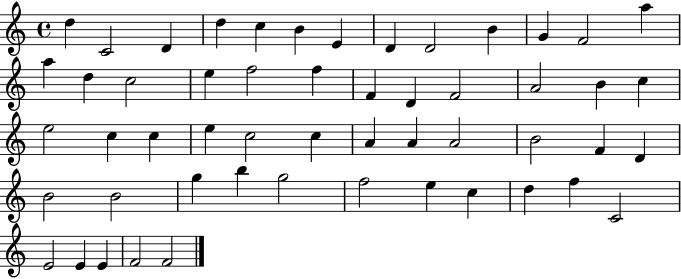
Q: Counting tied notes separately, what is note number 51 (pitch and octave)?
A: E4